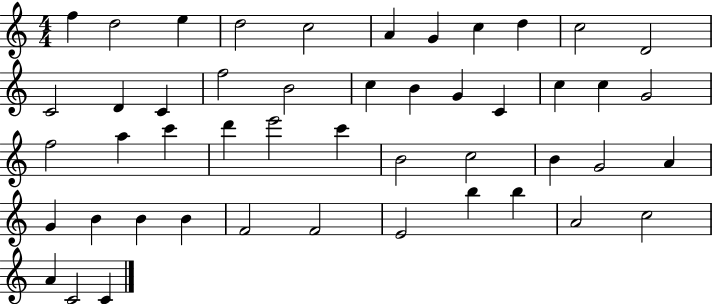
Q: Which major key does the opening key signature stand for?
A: C major